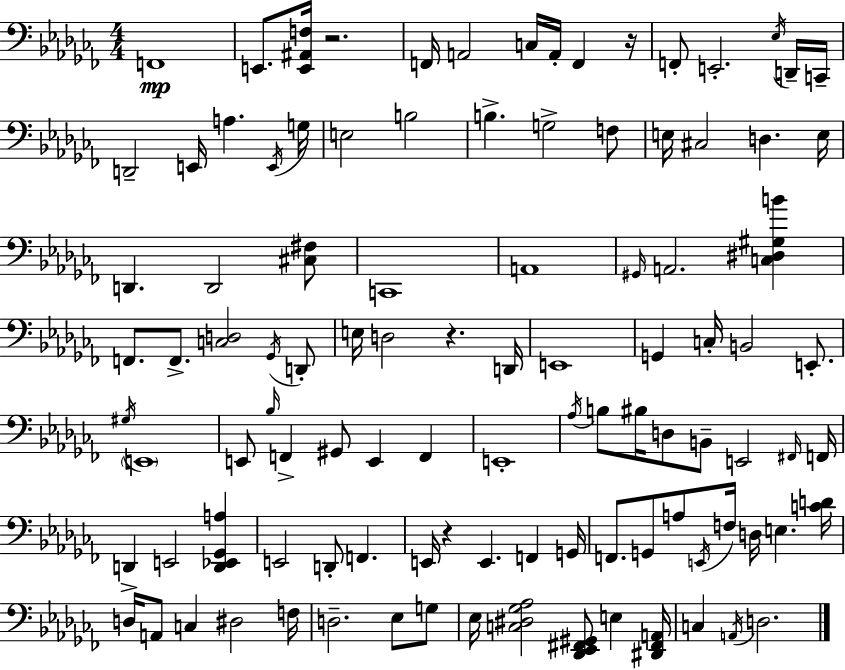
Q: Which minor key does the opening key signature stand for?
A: Ab minor